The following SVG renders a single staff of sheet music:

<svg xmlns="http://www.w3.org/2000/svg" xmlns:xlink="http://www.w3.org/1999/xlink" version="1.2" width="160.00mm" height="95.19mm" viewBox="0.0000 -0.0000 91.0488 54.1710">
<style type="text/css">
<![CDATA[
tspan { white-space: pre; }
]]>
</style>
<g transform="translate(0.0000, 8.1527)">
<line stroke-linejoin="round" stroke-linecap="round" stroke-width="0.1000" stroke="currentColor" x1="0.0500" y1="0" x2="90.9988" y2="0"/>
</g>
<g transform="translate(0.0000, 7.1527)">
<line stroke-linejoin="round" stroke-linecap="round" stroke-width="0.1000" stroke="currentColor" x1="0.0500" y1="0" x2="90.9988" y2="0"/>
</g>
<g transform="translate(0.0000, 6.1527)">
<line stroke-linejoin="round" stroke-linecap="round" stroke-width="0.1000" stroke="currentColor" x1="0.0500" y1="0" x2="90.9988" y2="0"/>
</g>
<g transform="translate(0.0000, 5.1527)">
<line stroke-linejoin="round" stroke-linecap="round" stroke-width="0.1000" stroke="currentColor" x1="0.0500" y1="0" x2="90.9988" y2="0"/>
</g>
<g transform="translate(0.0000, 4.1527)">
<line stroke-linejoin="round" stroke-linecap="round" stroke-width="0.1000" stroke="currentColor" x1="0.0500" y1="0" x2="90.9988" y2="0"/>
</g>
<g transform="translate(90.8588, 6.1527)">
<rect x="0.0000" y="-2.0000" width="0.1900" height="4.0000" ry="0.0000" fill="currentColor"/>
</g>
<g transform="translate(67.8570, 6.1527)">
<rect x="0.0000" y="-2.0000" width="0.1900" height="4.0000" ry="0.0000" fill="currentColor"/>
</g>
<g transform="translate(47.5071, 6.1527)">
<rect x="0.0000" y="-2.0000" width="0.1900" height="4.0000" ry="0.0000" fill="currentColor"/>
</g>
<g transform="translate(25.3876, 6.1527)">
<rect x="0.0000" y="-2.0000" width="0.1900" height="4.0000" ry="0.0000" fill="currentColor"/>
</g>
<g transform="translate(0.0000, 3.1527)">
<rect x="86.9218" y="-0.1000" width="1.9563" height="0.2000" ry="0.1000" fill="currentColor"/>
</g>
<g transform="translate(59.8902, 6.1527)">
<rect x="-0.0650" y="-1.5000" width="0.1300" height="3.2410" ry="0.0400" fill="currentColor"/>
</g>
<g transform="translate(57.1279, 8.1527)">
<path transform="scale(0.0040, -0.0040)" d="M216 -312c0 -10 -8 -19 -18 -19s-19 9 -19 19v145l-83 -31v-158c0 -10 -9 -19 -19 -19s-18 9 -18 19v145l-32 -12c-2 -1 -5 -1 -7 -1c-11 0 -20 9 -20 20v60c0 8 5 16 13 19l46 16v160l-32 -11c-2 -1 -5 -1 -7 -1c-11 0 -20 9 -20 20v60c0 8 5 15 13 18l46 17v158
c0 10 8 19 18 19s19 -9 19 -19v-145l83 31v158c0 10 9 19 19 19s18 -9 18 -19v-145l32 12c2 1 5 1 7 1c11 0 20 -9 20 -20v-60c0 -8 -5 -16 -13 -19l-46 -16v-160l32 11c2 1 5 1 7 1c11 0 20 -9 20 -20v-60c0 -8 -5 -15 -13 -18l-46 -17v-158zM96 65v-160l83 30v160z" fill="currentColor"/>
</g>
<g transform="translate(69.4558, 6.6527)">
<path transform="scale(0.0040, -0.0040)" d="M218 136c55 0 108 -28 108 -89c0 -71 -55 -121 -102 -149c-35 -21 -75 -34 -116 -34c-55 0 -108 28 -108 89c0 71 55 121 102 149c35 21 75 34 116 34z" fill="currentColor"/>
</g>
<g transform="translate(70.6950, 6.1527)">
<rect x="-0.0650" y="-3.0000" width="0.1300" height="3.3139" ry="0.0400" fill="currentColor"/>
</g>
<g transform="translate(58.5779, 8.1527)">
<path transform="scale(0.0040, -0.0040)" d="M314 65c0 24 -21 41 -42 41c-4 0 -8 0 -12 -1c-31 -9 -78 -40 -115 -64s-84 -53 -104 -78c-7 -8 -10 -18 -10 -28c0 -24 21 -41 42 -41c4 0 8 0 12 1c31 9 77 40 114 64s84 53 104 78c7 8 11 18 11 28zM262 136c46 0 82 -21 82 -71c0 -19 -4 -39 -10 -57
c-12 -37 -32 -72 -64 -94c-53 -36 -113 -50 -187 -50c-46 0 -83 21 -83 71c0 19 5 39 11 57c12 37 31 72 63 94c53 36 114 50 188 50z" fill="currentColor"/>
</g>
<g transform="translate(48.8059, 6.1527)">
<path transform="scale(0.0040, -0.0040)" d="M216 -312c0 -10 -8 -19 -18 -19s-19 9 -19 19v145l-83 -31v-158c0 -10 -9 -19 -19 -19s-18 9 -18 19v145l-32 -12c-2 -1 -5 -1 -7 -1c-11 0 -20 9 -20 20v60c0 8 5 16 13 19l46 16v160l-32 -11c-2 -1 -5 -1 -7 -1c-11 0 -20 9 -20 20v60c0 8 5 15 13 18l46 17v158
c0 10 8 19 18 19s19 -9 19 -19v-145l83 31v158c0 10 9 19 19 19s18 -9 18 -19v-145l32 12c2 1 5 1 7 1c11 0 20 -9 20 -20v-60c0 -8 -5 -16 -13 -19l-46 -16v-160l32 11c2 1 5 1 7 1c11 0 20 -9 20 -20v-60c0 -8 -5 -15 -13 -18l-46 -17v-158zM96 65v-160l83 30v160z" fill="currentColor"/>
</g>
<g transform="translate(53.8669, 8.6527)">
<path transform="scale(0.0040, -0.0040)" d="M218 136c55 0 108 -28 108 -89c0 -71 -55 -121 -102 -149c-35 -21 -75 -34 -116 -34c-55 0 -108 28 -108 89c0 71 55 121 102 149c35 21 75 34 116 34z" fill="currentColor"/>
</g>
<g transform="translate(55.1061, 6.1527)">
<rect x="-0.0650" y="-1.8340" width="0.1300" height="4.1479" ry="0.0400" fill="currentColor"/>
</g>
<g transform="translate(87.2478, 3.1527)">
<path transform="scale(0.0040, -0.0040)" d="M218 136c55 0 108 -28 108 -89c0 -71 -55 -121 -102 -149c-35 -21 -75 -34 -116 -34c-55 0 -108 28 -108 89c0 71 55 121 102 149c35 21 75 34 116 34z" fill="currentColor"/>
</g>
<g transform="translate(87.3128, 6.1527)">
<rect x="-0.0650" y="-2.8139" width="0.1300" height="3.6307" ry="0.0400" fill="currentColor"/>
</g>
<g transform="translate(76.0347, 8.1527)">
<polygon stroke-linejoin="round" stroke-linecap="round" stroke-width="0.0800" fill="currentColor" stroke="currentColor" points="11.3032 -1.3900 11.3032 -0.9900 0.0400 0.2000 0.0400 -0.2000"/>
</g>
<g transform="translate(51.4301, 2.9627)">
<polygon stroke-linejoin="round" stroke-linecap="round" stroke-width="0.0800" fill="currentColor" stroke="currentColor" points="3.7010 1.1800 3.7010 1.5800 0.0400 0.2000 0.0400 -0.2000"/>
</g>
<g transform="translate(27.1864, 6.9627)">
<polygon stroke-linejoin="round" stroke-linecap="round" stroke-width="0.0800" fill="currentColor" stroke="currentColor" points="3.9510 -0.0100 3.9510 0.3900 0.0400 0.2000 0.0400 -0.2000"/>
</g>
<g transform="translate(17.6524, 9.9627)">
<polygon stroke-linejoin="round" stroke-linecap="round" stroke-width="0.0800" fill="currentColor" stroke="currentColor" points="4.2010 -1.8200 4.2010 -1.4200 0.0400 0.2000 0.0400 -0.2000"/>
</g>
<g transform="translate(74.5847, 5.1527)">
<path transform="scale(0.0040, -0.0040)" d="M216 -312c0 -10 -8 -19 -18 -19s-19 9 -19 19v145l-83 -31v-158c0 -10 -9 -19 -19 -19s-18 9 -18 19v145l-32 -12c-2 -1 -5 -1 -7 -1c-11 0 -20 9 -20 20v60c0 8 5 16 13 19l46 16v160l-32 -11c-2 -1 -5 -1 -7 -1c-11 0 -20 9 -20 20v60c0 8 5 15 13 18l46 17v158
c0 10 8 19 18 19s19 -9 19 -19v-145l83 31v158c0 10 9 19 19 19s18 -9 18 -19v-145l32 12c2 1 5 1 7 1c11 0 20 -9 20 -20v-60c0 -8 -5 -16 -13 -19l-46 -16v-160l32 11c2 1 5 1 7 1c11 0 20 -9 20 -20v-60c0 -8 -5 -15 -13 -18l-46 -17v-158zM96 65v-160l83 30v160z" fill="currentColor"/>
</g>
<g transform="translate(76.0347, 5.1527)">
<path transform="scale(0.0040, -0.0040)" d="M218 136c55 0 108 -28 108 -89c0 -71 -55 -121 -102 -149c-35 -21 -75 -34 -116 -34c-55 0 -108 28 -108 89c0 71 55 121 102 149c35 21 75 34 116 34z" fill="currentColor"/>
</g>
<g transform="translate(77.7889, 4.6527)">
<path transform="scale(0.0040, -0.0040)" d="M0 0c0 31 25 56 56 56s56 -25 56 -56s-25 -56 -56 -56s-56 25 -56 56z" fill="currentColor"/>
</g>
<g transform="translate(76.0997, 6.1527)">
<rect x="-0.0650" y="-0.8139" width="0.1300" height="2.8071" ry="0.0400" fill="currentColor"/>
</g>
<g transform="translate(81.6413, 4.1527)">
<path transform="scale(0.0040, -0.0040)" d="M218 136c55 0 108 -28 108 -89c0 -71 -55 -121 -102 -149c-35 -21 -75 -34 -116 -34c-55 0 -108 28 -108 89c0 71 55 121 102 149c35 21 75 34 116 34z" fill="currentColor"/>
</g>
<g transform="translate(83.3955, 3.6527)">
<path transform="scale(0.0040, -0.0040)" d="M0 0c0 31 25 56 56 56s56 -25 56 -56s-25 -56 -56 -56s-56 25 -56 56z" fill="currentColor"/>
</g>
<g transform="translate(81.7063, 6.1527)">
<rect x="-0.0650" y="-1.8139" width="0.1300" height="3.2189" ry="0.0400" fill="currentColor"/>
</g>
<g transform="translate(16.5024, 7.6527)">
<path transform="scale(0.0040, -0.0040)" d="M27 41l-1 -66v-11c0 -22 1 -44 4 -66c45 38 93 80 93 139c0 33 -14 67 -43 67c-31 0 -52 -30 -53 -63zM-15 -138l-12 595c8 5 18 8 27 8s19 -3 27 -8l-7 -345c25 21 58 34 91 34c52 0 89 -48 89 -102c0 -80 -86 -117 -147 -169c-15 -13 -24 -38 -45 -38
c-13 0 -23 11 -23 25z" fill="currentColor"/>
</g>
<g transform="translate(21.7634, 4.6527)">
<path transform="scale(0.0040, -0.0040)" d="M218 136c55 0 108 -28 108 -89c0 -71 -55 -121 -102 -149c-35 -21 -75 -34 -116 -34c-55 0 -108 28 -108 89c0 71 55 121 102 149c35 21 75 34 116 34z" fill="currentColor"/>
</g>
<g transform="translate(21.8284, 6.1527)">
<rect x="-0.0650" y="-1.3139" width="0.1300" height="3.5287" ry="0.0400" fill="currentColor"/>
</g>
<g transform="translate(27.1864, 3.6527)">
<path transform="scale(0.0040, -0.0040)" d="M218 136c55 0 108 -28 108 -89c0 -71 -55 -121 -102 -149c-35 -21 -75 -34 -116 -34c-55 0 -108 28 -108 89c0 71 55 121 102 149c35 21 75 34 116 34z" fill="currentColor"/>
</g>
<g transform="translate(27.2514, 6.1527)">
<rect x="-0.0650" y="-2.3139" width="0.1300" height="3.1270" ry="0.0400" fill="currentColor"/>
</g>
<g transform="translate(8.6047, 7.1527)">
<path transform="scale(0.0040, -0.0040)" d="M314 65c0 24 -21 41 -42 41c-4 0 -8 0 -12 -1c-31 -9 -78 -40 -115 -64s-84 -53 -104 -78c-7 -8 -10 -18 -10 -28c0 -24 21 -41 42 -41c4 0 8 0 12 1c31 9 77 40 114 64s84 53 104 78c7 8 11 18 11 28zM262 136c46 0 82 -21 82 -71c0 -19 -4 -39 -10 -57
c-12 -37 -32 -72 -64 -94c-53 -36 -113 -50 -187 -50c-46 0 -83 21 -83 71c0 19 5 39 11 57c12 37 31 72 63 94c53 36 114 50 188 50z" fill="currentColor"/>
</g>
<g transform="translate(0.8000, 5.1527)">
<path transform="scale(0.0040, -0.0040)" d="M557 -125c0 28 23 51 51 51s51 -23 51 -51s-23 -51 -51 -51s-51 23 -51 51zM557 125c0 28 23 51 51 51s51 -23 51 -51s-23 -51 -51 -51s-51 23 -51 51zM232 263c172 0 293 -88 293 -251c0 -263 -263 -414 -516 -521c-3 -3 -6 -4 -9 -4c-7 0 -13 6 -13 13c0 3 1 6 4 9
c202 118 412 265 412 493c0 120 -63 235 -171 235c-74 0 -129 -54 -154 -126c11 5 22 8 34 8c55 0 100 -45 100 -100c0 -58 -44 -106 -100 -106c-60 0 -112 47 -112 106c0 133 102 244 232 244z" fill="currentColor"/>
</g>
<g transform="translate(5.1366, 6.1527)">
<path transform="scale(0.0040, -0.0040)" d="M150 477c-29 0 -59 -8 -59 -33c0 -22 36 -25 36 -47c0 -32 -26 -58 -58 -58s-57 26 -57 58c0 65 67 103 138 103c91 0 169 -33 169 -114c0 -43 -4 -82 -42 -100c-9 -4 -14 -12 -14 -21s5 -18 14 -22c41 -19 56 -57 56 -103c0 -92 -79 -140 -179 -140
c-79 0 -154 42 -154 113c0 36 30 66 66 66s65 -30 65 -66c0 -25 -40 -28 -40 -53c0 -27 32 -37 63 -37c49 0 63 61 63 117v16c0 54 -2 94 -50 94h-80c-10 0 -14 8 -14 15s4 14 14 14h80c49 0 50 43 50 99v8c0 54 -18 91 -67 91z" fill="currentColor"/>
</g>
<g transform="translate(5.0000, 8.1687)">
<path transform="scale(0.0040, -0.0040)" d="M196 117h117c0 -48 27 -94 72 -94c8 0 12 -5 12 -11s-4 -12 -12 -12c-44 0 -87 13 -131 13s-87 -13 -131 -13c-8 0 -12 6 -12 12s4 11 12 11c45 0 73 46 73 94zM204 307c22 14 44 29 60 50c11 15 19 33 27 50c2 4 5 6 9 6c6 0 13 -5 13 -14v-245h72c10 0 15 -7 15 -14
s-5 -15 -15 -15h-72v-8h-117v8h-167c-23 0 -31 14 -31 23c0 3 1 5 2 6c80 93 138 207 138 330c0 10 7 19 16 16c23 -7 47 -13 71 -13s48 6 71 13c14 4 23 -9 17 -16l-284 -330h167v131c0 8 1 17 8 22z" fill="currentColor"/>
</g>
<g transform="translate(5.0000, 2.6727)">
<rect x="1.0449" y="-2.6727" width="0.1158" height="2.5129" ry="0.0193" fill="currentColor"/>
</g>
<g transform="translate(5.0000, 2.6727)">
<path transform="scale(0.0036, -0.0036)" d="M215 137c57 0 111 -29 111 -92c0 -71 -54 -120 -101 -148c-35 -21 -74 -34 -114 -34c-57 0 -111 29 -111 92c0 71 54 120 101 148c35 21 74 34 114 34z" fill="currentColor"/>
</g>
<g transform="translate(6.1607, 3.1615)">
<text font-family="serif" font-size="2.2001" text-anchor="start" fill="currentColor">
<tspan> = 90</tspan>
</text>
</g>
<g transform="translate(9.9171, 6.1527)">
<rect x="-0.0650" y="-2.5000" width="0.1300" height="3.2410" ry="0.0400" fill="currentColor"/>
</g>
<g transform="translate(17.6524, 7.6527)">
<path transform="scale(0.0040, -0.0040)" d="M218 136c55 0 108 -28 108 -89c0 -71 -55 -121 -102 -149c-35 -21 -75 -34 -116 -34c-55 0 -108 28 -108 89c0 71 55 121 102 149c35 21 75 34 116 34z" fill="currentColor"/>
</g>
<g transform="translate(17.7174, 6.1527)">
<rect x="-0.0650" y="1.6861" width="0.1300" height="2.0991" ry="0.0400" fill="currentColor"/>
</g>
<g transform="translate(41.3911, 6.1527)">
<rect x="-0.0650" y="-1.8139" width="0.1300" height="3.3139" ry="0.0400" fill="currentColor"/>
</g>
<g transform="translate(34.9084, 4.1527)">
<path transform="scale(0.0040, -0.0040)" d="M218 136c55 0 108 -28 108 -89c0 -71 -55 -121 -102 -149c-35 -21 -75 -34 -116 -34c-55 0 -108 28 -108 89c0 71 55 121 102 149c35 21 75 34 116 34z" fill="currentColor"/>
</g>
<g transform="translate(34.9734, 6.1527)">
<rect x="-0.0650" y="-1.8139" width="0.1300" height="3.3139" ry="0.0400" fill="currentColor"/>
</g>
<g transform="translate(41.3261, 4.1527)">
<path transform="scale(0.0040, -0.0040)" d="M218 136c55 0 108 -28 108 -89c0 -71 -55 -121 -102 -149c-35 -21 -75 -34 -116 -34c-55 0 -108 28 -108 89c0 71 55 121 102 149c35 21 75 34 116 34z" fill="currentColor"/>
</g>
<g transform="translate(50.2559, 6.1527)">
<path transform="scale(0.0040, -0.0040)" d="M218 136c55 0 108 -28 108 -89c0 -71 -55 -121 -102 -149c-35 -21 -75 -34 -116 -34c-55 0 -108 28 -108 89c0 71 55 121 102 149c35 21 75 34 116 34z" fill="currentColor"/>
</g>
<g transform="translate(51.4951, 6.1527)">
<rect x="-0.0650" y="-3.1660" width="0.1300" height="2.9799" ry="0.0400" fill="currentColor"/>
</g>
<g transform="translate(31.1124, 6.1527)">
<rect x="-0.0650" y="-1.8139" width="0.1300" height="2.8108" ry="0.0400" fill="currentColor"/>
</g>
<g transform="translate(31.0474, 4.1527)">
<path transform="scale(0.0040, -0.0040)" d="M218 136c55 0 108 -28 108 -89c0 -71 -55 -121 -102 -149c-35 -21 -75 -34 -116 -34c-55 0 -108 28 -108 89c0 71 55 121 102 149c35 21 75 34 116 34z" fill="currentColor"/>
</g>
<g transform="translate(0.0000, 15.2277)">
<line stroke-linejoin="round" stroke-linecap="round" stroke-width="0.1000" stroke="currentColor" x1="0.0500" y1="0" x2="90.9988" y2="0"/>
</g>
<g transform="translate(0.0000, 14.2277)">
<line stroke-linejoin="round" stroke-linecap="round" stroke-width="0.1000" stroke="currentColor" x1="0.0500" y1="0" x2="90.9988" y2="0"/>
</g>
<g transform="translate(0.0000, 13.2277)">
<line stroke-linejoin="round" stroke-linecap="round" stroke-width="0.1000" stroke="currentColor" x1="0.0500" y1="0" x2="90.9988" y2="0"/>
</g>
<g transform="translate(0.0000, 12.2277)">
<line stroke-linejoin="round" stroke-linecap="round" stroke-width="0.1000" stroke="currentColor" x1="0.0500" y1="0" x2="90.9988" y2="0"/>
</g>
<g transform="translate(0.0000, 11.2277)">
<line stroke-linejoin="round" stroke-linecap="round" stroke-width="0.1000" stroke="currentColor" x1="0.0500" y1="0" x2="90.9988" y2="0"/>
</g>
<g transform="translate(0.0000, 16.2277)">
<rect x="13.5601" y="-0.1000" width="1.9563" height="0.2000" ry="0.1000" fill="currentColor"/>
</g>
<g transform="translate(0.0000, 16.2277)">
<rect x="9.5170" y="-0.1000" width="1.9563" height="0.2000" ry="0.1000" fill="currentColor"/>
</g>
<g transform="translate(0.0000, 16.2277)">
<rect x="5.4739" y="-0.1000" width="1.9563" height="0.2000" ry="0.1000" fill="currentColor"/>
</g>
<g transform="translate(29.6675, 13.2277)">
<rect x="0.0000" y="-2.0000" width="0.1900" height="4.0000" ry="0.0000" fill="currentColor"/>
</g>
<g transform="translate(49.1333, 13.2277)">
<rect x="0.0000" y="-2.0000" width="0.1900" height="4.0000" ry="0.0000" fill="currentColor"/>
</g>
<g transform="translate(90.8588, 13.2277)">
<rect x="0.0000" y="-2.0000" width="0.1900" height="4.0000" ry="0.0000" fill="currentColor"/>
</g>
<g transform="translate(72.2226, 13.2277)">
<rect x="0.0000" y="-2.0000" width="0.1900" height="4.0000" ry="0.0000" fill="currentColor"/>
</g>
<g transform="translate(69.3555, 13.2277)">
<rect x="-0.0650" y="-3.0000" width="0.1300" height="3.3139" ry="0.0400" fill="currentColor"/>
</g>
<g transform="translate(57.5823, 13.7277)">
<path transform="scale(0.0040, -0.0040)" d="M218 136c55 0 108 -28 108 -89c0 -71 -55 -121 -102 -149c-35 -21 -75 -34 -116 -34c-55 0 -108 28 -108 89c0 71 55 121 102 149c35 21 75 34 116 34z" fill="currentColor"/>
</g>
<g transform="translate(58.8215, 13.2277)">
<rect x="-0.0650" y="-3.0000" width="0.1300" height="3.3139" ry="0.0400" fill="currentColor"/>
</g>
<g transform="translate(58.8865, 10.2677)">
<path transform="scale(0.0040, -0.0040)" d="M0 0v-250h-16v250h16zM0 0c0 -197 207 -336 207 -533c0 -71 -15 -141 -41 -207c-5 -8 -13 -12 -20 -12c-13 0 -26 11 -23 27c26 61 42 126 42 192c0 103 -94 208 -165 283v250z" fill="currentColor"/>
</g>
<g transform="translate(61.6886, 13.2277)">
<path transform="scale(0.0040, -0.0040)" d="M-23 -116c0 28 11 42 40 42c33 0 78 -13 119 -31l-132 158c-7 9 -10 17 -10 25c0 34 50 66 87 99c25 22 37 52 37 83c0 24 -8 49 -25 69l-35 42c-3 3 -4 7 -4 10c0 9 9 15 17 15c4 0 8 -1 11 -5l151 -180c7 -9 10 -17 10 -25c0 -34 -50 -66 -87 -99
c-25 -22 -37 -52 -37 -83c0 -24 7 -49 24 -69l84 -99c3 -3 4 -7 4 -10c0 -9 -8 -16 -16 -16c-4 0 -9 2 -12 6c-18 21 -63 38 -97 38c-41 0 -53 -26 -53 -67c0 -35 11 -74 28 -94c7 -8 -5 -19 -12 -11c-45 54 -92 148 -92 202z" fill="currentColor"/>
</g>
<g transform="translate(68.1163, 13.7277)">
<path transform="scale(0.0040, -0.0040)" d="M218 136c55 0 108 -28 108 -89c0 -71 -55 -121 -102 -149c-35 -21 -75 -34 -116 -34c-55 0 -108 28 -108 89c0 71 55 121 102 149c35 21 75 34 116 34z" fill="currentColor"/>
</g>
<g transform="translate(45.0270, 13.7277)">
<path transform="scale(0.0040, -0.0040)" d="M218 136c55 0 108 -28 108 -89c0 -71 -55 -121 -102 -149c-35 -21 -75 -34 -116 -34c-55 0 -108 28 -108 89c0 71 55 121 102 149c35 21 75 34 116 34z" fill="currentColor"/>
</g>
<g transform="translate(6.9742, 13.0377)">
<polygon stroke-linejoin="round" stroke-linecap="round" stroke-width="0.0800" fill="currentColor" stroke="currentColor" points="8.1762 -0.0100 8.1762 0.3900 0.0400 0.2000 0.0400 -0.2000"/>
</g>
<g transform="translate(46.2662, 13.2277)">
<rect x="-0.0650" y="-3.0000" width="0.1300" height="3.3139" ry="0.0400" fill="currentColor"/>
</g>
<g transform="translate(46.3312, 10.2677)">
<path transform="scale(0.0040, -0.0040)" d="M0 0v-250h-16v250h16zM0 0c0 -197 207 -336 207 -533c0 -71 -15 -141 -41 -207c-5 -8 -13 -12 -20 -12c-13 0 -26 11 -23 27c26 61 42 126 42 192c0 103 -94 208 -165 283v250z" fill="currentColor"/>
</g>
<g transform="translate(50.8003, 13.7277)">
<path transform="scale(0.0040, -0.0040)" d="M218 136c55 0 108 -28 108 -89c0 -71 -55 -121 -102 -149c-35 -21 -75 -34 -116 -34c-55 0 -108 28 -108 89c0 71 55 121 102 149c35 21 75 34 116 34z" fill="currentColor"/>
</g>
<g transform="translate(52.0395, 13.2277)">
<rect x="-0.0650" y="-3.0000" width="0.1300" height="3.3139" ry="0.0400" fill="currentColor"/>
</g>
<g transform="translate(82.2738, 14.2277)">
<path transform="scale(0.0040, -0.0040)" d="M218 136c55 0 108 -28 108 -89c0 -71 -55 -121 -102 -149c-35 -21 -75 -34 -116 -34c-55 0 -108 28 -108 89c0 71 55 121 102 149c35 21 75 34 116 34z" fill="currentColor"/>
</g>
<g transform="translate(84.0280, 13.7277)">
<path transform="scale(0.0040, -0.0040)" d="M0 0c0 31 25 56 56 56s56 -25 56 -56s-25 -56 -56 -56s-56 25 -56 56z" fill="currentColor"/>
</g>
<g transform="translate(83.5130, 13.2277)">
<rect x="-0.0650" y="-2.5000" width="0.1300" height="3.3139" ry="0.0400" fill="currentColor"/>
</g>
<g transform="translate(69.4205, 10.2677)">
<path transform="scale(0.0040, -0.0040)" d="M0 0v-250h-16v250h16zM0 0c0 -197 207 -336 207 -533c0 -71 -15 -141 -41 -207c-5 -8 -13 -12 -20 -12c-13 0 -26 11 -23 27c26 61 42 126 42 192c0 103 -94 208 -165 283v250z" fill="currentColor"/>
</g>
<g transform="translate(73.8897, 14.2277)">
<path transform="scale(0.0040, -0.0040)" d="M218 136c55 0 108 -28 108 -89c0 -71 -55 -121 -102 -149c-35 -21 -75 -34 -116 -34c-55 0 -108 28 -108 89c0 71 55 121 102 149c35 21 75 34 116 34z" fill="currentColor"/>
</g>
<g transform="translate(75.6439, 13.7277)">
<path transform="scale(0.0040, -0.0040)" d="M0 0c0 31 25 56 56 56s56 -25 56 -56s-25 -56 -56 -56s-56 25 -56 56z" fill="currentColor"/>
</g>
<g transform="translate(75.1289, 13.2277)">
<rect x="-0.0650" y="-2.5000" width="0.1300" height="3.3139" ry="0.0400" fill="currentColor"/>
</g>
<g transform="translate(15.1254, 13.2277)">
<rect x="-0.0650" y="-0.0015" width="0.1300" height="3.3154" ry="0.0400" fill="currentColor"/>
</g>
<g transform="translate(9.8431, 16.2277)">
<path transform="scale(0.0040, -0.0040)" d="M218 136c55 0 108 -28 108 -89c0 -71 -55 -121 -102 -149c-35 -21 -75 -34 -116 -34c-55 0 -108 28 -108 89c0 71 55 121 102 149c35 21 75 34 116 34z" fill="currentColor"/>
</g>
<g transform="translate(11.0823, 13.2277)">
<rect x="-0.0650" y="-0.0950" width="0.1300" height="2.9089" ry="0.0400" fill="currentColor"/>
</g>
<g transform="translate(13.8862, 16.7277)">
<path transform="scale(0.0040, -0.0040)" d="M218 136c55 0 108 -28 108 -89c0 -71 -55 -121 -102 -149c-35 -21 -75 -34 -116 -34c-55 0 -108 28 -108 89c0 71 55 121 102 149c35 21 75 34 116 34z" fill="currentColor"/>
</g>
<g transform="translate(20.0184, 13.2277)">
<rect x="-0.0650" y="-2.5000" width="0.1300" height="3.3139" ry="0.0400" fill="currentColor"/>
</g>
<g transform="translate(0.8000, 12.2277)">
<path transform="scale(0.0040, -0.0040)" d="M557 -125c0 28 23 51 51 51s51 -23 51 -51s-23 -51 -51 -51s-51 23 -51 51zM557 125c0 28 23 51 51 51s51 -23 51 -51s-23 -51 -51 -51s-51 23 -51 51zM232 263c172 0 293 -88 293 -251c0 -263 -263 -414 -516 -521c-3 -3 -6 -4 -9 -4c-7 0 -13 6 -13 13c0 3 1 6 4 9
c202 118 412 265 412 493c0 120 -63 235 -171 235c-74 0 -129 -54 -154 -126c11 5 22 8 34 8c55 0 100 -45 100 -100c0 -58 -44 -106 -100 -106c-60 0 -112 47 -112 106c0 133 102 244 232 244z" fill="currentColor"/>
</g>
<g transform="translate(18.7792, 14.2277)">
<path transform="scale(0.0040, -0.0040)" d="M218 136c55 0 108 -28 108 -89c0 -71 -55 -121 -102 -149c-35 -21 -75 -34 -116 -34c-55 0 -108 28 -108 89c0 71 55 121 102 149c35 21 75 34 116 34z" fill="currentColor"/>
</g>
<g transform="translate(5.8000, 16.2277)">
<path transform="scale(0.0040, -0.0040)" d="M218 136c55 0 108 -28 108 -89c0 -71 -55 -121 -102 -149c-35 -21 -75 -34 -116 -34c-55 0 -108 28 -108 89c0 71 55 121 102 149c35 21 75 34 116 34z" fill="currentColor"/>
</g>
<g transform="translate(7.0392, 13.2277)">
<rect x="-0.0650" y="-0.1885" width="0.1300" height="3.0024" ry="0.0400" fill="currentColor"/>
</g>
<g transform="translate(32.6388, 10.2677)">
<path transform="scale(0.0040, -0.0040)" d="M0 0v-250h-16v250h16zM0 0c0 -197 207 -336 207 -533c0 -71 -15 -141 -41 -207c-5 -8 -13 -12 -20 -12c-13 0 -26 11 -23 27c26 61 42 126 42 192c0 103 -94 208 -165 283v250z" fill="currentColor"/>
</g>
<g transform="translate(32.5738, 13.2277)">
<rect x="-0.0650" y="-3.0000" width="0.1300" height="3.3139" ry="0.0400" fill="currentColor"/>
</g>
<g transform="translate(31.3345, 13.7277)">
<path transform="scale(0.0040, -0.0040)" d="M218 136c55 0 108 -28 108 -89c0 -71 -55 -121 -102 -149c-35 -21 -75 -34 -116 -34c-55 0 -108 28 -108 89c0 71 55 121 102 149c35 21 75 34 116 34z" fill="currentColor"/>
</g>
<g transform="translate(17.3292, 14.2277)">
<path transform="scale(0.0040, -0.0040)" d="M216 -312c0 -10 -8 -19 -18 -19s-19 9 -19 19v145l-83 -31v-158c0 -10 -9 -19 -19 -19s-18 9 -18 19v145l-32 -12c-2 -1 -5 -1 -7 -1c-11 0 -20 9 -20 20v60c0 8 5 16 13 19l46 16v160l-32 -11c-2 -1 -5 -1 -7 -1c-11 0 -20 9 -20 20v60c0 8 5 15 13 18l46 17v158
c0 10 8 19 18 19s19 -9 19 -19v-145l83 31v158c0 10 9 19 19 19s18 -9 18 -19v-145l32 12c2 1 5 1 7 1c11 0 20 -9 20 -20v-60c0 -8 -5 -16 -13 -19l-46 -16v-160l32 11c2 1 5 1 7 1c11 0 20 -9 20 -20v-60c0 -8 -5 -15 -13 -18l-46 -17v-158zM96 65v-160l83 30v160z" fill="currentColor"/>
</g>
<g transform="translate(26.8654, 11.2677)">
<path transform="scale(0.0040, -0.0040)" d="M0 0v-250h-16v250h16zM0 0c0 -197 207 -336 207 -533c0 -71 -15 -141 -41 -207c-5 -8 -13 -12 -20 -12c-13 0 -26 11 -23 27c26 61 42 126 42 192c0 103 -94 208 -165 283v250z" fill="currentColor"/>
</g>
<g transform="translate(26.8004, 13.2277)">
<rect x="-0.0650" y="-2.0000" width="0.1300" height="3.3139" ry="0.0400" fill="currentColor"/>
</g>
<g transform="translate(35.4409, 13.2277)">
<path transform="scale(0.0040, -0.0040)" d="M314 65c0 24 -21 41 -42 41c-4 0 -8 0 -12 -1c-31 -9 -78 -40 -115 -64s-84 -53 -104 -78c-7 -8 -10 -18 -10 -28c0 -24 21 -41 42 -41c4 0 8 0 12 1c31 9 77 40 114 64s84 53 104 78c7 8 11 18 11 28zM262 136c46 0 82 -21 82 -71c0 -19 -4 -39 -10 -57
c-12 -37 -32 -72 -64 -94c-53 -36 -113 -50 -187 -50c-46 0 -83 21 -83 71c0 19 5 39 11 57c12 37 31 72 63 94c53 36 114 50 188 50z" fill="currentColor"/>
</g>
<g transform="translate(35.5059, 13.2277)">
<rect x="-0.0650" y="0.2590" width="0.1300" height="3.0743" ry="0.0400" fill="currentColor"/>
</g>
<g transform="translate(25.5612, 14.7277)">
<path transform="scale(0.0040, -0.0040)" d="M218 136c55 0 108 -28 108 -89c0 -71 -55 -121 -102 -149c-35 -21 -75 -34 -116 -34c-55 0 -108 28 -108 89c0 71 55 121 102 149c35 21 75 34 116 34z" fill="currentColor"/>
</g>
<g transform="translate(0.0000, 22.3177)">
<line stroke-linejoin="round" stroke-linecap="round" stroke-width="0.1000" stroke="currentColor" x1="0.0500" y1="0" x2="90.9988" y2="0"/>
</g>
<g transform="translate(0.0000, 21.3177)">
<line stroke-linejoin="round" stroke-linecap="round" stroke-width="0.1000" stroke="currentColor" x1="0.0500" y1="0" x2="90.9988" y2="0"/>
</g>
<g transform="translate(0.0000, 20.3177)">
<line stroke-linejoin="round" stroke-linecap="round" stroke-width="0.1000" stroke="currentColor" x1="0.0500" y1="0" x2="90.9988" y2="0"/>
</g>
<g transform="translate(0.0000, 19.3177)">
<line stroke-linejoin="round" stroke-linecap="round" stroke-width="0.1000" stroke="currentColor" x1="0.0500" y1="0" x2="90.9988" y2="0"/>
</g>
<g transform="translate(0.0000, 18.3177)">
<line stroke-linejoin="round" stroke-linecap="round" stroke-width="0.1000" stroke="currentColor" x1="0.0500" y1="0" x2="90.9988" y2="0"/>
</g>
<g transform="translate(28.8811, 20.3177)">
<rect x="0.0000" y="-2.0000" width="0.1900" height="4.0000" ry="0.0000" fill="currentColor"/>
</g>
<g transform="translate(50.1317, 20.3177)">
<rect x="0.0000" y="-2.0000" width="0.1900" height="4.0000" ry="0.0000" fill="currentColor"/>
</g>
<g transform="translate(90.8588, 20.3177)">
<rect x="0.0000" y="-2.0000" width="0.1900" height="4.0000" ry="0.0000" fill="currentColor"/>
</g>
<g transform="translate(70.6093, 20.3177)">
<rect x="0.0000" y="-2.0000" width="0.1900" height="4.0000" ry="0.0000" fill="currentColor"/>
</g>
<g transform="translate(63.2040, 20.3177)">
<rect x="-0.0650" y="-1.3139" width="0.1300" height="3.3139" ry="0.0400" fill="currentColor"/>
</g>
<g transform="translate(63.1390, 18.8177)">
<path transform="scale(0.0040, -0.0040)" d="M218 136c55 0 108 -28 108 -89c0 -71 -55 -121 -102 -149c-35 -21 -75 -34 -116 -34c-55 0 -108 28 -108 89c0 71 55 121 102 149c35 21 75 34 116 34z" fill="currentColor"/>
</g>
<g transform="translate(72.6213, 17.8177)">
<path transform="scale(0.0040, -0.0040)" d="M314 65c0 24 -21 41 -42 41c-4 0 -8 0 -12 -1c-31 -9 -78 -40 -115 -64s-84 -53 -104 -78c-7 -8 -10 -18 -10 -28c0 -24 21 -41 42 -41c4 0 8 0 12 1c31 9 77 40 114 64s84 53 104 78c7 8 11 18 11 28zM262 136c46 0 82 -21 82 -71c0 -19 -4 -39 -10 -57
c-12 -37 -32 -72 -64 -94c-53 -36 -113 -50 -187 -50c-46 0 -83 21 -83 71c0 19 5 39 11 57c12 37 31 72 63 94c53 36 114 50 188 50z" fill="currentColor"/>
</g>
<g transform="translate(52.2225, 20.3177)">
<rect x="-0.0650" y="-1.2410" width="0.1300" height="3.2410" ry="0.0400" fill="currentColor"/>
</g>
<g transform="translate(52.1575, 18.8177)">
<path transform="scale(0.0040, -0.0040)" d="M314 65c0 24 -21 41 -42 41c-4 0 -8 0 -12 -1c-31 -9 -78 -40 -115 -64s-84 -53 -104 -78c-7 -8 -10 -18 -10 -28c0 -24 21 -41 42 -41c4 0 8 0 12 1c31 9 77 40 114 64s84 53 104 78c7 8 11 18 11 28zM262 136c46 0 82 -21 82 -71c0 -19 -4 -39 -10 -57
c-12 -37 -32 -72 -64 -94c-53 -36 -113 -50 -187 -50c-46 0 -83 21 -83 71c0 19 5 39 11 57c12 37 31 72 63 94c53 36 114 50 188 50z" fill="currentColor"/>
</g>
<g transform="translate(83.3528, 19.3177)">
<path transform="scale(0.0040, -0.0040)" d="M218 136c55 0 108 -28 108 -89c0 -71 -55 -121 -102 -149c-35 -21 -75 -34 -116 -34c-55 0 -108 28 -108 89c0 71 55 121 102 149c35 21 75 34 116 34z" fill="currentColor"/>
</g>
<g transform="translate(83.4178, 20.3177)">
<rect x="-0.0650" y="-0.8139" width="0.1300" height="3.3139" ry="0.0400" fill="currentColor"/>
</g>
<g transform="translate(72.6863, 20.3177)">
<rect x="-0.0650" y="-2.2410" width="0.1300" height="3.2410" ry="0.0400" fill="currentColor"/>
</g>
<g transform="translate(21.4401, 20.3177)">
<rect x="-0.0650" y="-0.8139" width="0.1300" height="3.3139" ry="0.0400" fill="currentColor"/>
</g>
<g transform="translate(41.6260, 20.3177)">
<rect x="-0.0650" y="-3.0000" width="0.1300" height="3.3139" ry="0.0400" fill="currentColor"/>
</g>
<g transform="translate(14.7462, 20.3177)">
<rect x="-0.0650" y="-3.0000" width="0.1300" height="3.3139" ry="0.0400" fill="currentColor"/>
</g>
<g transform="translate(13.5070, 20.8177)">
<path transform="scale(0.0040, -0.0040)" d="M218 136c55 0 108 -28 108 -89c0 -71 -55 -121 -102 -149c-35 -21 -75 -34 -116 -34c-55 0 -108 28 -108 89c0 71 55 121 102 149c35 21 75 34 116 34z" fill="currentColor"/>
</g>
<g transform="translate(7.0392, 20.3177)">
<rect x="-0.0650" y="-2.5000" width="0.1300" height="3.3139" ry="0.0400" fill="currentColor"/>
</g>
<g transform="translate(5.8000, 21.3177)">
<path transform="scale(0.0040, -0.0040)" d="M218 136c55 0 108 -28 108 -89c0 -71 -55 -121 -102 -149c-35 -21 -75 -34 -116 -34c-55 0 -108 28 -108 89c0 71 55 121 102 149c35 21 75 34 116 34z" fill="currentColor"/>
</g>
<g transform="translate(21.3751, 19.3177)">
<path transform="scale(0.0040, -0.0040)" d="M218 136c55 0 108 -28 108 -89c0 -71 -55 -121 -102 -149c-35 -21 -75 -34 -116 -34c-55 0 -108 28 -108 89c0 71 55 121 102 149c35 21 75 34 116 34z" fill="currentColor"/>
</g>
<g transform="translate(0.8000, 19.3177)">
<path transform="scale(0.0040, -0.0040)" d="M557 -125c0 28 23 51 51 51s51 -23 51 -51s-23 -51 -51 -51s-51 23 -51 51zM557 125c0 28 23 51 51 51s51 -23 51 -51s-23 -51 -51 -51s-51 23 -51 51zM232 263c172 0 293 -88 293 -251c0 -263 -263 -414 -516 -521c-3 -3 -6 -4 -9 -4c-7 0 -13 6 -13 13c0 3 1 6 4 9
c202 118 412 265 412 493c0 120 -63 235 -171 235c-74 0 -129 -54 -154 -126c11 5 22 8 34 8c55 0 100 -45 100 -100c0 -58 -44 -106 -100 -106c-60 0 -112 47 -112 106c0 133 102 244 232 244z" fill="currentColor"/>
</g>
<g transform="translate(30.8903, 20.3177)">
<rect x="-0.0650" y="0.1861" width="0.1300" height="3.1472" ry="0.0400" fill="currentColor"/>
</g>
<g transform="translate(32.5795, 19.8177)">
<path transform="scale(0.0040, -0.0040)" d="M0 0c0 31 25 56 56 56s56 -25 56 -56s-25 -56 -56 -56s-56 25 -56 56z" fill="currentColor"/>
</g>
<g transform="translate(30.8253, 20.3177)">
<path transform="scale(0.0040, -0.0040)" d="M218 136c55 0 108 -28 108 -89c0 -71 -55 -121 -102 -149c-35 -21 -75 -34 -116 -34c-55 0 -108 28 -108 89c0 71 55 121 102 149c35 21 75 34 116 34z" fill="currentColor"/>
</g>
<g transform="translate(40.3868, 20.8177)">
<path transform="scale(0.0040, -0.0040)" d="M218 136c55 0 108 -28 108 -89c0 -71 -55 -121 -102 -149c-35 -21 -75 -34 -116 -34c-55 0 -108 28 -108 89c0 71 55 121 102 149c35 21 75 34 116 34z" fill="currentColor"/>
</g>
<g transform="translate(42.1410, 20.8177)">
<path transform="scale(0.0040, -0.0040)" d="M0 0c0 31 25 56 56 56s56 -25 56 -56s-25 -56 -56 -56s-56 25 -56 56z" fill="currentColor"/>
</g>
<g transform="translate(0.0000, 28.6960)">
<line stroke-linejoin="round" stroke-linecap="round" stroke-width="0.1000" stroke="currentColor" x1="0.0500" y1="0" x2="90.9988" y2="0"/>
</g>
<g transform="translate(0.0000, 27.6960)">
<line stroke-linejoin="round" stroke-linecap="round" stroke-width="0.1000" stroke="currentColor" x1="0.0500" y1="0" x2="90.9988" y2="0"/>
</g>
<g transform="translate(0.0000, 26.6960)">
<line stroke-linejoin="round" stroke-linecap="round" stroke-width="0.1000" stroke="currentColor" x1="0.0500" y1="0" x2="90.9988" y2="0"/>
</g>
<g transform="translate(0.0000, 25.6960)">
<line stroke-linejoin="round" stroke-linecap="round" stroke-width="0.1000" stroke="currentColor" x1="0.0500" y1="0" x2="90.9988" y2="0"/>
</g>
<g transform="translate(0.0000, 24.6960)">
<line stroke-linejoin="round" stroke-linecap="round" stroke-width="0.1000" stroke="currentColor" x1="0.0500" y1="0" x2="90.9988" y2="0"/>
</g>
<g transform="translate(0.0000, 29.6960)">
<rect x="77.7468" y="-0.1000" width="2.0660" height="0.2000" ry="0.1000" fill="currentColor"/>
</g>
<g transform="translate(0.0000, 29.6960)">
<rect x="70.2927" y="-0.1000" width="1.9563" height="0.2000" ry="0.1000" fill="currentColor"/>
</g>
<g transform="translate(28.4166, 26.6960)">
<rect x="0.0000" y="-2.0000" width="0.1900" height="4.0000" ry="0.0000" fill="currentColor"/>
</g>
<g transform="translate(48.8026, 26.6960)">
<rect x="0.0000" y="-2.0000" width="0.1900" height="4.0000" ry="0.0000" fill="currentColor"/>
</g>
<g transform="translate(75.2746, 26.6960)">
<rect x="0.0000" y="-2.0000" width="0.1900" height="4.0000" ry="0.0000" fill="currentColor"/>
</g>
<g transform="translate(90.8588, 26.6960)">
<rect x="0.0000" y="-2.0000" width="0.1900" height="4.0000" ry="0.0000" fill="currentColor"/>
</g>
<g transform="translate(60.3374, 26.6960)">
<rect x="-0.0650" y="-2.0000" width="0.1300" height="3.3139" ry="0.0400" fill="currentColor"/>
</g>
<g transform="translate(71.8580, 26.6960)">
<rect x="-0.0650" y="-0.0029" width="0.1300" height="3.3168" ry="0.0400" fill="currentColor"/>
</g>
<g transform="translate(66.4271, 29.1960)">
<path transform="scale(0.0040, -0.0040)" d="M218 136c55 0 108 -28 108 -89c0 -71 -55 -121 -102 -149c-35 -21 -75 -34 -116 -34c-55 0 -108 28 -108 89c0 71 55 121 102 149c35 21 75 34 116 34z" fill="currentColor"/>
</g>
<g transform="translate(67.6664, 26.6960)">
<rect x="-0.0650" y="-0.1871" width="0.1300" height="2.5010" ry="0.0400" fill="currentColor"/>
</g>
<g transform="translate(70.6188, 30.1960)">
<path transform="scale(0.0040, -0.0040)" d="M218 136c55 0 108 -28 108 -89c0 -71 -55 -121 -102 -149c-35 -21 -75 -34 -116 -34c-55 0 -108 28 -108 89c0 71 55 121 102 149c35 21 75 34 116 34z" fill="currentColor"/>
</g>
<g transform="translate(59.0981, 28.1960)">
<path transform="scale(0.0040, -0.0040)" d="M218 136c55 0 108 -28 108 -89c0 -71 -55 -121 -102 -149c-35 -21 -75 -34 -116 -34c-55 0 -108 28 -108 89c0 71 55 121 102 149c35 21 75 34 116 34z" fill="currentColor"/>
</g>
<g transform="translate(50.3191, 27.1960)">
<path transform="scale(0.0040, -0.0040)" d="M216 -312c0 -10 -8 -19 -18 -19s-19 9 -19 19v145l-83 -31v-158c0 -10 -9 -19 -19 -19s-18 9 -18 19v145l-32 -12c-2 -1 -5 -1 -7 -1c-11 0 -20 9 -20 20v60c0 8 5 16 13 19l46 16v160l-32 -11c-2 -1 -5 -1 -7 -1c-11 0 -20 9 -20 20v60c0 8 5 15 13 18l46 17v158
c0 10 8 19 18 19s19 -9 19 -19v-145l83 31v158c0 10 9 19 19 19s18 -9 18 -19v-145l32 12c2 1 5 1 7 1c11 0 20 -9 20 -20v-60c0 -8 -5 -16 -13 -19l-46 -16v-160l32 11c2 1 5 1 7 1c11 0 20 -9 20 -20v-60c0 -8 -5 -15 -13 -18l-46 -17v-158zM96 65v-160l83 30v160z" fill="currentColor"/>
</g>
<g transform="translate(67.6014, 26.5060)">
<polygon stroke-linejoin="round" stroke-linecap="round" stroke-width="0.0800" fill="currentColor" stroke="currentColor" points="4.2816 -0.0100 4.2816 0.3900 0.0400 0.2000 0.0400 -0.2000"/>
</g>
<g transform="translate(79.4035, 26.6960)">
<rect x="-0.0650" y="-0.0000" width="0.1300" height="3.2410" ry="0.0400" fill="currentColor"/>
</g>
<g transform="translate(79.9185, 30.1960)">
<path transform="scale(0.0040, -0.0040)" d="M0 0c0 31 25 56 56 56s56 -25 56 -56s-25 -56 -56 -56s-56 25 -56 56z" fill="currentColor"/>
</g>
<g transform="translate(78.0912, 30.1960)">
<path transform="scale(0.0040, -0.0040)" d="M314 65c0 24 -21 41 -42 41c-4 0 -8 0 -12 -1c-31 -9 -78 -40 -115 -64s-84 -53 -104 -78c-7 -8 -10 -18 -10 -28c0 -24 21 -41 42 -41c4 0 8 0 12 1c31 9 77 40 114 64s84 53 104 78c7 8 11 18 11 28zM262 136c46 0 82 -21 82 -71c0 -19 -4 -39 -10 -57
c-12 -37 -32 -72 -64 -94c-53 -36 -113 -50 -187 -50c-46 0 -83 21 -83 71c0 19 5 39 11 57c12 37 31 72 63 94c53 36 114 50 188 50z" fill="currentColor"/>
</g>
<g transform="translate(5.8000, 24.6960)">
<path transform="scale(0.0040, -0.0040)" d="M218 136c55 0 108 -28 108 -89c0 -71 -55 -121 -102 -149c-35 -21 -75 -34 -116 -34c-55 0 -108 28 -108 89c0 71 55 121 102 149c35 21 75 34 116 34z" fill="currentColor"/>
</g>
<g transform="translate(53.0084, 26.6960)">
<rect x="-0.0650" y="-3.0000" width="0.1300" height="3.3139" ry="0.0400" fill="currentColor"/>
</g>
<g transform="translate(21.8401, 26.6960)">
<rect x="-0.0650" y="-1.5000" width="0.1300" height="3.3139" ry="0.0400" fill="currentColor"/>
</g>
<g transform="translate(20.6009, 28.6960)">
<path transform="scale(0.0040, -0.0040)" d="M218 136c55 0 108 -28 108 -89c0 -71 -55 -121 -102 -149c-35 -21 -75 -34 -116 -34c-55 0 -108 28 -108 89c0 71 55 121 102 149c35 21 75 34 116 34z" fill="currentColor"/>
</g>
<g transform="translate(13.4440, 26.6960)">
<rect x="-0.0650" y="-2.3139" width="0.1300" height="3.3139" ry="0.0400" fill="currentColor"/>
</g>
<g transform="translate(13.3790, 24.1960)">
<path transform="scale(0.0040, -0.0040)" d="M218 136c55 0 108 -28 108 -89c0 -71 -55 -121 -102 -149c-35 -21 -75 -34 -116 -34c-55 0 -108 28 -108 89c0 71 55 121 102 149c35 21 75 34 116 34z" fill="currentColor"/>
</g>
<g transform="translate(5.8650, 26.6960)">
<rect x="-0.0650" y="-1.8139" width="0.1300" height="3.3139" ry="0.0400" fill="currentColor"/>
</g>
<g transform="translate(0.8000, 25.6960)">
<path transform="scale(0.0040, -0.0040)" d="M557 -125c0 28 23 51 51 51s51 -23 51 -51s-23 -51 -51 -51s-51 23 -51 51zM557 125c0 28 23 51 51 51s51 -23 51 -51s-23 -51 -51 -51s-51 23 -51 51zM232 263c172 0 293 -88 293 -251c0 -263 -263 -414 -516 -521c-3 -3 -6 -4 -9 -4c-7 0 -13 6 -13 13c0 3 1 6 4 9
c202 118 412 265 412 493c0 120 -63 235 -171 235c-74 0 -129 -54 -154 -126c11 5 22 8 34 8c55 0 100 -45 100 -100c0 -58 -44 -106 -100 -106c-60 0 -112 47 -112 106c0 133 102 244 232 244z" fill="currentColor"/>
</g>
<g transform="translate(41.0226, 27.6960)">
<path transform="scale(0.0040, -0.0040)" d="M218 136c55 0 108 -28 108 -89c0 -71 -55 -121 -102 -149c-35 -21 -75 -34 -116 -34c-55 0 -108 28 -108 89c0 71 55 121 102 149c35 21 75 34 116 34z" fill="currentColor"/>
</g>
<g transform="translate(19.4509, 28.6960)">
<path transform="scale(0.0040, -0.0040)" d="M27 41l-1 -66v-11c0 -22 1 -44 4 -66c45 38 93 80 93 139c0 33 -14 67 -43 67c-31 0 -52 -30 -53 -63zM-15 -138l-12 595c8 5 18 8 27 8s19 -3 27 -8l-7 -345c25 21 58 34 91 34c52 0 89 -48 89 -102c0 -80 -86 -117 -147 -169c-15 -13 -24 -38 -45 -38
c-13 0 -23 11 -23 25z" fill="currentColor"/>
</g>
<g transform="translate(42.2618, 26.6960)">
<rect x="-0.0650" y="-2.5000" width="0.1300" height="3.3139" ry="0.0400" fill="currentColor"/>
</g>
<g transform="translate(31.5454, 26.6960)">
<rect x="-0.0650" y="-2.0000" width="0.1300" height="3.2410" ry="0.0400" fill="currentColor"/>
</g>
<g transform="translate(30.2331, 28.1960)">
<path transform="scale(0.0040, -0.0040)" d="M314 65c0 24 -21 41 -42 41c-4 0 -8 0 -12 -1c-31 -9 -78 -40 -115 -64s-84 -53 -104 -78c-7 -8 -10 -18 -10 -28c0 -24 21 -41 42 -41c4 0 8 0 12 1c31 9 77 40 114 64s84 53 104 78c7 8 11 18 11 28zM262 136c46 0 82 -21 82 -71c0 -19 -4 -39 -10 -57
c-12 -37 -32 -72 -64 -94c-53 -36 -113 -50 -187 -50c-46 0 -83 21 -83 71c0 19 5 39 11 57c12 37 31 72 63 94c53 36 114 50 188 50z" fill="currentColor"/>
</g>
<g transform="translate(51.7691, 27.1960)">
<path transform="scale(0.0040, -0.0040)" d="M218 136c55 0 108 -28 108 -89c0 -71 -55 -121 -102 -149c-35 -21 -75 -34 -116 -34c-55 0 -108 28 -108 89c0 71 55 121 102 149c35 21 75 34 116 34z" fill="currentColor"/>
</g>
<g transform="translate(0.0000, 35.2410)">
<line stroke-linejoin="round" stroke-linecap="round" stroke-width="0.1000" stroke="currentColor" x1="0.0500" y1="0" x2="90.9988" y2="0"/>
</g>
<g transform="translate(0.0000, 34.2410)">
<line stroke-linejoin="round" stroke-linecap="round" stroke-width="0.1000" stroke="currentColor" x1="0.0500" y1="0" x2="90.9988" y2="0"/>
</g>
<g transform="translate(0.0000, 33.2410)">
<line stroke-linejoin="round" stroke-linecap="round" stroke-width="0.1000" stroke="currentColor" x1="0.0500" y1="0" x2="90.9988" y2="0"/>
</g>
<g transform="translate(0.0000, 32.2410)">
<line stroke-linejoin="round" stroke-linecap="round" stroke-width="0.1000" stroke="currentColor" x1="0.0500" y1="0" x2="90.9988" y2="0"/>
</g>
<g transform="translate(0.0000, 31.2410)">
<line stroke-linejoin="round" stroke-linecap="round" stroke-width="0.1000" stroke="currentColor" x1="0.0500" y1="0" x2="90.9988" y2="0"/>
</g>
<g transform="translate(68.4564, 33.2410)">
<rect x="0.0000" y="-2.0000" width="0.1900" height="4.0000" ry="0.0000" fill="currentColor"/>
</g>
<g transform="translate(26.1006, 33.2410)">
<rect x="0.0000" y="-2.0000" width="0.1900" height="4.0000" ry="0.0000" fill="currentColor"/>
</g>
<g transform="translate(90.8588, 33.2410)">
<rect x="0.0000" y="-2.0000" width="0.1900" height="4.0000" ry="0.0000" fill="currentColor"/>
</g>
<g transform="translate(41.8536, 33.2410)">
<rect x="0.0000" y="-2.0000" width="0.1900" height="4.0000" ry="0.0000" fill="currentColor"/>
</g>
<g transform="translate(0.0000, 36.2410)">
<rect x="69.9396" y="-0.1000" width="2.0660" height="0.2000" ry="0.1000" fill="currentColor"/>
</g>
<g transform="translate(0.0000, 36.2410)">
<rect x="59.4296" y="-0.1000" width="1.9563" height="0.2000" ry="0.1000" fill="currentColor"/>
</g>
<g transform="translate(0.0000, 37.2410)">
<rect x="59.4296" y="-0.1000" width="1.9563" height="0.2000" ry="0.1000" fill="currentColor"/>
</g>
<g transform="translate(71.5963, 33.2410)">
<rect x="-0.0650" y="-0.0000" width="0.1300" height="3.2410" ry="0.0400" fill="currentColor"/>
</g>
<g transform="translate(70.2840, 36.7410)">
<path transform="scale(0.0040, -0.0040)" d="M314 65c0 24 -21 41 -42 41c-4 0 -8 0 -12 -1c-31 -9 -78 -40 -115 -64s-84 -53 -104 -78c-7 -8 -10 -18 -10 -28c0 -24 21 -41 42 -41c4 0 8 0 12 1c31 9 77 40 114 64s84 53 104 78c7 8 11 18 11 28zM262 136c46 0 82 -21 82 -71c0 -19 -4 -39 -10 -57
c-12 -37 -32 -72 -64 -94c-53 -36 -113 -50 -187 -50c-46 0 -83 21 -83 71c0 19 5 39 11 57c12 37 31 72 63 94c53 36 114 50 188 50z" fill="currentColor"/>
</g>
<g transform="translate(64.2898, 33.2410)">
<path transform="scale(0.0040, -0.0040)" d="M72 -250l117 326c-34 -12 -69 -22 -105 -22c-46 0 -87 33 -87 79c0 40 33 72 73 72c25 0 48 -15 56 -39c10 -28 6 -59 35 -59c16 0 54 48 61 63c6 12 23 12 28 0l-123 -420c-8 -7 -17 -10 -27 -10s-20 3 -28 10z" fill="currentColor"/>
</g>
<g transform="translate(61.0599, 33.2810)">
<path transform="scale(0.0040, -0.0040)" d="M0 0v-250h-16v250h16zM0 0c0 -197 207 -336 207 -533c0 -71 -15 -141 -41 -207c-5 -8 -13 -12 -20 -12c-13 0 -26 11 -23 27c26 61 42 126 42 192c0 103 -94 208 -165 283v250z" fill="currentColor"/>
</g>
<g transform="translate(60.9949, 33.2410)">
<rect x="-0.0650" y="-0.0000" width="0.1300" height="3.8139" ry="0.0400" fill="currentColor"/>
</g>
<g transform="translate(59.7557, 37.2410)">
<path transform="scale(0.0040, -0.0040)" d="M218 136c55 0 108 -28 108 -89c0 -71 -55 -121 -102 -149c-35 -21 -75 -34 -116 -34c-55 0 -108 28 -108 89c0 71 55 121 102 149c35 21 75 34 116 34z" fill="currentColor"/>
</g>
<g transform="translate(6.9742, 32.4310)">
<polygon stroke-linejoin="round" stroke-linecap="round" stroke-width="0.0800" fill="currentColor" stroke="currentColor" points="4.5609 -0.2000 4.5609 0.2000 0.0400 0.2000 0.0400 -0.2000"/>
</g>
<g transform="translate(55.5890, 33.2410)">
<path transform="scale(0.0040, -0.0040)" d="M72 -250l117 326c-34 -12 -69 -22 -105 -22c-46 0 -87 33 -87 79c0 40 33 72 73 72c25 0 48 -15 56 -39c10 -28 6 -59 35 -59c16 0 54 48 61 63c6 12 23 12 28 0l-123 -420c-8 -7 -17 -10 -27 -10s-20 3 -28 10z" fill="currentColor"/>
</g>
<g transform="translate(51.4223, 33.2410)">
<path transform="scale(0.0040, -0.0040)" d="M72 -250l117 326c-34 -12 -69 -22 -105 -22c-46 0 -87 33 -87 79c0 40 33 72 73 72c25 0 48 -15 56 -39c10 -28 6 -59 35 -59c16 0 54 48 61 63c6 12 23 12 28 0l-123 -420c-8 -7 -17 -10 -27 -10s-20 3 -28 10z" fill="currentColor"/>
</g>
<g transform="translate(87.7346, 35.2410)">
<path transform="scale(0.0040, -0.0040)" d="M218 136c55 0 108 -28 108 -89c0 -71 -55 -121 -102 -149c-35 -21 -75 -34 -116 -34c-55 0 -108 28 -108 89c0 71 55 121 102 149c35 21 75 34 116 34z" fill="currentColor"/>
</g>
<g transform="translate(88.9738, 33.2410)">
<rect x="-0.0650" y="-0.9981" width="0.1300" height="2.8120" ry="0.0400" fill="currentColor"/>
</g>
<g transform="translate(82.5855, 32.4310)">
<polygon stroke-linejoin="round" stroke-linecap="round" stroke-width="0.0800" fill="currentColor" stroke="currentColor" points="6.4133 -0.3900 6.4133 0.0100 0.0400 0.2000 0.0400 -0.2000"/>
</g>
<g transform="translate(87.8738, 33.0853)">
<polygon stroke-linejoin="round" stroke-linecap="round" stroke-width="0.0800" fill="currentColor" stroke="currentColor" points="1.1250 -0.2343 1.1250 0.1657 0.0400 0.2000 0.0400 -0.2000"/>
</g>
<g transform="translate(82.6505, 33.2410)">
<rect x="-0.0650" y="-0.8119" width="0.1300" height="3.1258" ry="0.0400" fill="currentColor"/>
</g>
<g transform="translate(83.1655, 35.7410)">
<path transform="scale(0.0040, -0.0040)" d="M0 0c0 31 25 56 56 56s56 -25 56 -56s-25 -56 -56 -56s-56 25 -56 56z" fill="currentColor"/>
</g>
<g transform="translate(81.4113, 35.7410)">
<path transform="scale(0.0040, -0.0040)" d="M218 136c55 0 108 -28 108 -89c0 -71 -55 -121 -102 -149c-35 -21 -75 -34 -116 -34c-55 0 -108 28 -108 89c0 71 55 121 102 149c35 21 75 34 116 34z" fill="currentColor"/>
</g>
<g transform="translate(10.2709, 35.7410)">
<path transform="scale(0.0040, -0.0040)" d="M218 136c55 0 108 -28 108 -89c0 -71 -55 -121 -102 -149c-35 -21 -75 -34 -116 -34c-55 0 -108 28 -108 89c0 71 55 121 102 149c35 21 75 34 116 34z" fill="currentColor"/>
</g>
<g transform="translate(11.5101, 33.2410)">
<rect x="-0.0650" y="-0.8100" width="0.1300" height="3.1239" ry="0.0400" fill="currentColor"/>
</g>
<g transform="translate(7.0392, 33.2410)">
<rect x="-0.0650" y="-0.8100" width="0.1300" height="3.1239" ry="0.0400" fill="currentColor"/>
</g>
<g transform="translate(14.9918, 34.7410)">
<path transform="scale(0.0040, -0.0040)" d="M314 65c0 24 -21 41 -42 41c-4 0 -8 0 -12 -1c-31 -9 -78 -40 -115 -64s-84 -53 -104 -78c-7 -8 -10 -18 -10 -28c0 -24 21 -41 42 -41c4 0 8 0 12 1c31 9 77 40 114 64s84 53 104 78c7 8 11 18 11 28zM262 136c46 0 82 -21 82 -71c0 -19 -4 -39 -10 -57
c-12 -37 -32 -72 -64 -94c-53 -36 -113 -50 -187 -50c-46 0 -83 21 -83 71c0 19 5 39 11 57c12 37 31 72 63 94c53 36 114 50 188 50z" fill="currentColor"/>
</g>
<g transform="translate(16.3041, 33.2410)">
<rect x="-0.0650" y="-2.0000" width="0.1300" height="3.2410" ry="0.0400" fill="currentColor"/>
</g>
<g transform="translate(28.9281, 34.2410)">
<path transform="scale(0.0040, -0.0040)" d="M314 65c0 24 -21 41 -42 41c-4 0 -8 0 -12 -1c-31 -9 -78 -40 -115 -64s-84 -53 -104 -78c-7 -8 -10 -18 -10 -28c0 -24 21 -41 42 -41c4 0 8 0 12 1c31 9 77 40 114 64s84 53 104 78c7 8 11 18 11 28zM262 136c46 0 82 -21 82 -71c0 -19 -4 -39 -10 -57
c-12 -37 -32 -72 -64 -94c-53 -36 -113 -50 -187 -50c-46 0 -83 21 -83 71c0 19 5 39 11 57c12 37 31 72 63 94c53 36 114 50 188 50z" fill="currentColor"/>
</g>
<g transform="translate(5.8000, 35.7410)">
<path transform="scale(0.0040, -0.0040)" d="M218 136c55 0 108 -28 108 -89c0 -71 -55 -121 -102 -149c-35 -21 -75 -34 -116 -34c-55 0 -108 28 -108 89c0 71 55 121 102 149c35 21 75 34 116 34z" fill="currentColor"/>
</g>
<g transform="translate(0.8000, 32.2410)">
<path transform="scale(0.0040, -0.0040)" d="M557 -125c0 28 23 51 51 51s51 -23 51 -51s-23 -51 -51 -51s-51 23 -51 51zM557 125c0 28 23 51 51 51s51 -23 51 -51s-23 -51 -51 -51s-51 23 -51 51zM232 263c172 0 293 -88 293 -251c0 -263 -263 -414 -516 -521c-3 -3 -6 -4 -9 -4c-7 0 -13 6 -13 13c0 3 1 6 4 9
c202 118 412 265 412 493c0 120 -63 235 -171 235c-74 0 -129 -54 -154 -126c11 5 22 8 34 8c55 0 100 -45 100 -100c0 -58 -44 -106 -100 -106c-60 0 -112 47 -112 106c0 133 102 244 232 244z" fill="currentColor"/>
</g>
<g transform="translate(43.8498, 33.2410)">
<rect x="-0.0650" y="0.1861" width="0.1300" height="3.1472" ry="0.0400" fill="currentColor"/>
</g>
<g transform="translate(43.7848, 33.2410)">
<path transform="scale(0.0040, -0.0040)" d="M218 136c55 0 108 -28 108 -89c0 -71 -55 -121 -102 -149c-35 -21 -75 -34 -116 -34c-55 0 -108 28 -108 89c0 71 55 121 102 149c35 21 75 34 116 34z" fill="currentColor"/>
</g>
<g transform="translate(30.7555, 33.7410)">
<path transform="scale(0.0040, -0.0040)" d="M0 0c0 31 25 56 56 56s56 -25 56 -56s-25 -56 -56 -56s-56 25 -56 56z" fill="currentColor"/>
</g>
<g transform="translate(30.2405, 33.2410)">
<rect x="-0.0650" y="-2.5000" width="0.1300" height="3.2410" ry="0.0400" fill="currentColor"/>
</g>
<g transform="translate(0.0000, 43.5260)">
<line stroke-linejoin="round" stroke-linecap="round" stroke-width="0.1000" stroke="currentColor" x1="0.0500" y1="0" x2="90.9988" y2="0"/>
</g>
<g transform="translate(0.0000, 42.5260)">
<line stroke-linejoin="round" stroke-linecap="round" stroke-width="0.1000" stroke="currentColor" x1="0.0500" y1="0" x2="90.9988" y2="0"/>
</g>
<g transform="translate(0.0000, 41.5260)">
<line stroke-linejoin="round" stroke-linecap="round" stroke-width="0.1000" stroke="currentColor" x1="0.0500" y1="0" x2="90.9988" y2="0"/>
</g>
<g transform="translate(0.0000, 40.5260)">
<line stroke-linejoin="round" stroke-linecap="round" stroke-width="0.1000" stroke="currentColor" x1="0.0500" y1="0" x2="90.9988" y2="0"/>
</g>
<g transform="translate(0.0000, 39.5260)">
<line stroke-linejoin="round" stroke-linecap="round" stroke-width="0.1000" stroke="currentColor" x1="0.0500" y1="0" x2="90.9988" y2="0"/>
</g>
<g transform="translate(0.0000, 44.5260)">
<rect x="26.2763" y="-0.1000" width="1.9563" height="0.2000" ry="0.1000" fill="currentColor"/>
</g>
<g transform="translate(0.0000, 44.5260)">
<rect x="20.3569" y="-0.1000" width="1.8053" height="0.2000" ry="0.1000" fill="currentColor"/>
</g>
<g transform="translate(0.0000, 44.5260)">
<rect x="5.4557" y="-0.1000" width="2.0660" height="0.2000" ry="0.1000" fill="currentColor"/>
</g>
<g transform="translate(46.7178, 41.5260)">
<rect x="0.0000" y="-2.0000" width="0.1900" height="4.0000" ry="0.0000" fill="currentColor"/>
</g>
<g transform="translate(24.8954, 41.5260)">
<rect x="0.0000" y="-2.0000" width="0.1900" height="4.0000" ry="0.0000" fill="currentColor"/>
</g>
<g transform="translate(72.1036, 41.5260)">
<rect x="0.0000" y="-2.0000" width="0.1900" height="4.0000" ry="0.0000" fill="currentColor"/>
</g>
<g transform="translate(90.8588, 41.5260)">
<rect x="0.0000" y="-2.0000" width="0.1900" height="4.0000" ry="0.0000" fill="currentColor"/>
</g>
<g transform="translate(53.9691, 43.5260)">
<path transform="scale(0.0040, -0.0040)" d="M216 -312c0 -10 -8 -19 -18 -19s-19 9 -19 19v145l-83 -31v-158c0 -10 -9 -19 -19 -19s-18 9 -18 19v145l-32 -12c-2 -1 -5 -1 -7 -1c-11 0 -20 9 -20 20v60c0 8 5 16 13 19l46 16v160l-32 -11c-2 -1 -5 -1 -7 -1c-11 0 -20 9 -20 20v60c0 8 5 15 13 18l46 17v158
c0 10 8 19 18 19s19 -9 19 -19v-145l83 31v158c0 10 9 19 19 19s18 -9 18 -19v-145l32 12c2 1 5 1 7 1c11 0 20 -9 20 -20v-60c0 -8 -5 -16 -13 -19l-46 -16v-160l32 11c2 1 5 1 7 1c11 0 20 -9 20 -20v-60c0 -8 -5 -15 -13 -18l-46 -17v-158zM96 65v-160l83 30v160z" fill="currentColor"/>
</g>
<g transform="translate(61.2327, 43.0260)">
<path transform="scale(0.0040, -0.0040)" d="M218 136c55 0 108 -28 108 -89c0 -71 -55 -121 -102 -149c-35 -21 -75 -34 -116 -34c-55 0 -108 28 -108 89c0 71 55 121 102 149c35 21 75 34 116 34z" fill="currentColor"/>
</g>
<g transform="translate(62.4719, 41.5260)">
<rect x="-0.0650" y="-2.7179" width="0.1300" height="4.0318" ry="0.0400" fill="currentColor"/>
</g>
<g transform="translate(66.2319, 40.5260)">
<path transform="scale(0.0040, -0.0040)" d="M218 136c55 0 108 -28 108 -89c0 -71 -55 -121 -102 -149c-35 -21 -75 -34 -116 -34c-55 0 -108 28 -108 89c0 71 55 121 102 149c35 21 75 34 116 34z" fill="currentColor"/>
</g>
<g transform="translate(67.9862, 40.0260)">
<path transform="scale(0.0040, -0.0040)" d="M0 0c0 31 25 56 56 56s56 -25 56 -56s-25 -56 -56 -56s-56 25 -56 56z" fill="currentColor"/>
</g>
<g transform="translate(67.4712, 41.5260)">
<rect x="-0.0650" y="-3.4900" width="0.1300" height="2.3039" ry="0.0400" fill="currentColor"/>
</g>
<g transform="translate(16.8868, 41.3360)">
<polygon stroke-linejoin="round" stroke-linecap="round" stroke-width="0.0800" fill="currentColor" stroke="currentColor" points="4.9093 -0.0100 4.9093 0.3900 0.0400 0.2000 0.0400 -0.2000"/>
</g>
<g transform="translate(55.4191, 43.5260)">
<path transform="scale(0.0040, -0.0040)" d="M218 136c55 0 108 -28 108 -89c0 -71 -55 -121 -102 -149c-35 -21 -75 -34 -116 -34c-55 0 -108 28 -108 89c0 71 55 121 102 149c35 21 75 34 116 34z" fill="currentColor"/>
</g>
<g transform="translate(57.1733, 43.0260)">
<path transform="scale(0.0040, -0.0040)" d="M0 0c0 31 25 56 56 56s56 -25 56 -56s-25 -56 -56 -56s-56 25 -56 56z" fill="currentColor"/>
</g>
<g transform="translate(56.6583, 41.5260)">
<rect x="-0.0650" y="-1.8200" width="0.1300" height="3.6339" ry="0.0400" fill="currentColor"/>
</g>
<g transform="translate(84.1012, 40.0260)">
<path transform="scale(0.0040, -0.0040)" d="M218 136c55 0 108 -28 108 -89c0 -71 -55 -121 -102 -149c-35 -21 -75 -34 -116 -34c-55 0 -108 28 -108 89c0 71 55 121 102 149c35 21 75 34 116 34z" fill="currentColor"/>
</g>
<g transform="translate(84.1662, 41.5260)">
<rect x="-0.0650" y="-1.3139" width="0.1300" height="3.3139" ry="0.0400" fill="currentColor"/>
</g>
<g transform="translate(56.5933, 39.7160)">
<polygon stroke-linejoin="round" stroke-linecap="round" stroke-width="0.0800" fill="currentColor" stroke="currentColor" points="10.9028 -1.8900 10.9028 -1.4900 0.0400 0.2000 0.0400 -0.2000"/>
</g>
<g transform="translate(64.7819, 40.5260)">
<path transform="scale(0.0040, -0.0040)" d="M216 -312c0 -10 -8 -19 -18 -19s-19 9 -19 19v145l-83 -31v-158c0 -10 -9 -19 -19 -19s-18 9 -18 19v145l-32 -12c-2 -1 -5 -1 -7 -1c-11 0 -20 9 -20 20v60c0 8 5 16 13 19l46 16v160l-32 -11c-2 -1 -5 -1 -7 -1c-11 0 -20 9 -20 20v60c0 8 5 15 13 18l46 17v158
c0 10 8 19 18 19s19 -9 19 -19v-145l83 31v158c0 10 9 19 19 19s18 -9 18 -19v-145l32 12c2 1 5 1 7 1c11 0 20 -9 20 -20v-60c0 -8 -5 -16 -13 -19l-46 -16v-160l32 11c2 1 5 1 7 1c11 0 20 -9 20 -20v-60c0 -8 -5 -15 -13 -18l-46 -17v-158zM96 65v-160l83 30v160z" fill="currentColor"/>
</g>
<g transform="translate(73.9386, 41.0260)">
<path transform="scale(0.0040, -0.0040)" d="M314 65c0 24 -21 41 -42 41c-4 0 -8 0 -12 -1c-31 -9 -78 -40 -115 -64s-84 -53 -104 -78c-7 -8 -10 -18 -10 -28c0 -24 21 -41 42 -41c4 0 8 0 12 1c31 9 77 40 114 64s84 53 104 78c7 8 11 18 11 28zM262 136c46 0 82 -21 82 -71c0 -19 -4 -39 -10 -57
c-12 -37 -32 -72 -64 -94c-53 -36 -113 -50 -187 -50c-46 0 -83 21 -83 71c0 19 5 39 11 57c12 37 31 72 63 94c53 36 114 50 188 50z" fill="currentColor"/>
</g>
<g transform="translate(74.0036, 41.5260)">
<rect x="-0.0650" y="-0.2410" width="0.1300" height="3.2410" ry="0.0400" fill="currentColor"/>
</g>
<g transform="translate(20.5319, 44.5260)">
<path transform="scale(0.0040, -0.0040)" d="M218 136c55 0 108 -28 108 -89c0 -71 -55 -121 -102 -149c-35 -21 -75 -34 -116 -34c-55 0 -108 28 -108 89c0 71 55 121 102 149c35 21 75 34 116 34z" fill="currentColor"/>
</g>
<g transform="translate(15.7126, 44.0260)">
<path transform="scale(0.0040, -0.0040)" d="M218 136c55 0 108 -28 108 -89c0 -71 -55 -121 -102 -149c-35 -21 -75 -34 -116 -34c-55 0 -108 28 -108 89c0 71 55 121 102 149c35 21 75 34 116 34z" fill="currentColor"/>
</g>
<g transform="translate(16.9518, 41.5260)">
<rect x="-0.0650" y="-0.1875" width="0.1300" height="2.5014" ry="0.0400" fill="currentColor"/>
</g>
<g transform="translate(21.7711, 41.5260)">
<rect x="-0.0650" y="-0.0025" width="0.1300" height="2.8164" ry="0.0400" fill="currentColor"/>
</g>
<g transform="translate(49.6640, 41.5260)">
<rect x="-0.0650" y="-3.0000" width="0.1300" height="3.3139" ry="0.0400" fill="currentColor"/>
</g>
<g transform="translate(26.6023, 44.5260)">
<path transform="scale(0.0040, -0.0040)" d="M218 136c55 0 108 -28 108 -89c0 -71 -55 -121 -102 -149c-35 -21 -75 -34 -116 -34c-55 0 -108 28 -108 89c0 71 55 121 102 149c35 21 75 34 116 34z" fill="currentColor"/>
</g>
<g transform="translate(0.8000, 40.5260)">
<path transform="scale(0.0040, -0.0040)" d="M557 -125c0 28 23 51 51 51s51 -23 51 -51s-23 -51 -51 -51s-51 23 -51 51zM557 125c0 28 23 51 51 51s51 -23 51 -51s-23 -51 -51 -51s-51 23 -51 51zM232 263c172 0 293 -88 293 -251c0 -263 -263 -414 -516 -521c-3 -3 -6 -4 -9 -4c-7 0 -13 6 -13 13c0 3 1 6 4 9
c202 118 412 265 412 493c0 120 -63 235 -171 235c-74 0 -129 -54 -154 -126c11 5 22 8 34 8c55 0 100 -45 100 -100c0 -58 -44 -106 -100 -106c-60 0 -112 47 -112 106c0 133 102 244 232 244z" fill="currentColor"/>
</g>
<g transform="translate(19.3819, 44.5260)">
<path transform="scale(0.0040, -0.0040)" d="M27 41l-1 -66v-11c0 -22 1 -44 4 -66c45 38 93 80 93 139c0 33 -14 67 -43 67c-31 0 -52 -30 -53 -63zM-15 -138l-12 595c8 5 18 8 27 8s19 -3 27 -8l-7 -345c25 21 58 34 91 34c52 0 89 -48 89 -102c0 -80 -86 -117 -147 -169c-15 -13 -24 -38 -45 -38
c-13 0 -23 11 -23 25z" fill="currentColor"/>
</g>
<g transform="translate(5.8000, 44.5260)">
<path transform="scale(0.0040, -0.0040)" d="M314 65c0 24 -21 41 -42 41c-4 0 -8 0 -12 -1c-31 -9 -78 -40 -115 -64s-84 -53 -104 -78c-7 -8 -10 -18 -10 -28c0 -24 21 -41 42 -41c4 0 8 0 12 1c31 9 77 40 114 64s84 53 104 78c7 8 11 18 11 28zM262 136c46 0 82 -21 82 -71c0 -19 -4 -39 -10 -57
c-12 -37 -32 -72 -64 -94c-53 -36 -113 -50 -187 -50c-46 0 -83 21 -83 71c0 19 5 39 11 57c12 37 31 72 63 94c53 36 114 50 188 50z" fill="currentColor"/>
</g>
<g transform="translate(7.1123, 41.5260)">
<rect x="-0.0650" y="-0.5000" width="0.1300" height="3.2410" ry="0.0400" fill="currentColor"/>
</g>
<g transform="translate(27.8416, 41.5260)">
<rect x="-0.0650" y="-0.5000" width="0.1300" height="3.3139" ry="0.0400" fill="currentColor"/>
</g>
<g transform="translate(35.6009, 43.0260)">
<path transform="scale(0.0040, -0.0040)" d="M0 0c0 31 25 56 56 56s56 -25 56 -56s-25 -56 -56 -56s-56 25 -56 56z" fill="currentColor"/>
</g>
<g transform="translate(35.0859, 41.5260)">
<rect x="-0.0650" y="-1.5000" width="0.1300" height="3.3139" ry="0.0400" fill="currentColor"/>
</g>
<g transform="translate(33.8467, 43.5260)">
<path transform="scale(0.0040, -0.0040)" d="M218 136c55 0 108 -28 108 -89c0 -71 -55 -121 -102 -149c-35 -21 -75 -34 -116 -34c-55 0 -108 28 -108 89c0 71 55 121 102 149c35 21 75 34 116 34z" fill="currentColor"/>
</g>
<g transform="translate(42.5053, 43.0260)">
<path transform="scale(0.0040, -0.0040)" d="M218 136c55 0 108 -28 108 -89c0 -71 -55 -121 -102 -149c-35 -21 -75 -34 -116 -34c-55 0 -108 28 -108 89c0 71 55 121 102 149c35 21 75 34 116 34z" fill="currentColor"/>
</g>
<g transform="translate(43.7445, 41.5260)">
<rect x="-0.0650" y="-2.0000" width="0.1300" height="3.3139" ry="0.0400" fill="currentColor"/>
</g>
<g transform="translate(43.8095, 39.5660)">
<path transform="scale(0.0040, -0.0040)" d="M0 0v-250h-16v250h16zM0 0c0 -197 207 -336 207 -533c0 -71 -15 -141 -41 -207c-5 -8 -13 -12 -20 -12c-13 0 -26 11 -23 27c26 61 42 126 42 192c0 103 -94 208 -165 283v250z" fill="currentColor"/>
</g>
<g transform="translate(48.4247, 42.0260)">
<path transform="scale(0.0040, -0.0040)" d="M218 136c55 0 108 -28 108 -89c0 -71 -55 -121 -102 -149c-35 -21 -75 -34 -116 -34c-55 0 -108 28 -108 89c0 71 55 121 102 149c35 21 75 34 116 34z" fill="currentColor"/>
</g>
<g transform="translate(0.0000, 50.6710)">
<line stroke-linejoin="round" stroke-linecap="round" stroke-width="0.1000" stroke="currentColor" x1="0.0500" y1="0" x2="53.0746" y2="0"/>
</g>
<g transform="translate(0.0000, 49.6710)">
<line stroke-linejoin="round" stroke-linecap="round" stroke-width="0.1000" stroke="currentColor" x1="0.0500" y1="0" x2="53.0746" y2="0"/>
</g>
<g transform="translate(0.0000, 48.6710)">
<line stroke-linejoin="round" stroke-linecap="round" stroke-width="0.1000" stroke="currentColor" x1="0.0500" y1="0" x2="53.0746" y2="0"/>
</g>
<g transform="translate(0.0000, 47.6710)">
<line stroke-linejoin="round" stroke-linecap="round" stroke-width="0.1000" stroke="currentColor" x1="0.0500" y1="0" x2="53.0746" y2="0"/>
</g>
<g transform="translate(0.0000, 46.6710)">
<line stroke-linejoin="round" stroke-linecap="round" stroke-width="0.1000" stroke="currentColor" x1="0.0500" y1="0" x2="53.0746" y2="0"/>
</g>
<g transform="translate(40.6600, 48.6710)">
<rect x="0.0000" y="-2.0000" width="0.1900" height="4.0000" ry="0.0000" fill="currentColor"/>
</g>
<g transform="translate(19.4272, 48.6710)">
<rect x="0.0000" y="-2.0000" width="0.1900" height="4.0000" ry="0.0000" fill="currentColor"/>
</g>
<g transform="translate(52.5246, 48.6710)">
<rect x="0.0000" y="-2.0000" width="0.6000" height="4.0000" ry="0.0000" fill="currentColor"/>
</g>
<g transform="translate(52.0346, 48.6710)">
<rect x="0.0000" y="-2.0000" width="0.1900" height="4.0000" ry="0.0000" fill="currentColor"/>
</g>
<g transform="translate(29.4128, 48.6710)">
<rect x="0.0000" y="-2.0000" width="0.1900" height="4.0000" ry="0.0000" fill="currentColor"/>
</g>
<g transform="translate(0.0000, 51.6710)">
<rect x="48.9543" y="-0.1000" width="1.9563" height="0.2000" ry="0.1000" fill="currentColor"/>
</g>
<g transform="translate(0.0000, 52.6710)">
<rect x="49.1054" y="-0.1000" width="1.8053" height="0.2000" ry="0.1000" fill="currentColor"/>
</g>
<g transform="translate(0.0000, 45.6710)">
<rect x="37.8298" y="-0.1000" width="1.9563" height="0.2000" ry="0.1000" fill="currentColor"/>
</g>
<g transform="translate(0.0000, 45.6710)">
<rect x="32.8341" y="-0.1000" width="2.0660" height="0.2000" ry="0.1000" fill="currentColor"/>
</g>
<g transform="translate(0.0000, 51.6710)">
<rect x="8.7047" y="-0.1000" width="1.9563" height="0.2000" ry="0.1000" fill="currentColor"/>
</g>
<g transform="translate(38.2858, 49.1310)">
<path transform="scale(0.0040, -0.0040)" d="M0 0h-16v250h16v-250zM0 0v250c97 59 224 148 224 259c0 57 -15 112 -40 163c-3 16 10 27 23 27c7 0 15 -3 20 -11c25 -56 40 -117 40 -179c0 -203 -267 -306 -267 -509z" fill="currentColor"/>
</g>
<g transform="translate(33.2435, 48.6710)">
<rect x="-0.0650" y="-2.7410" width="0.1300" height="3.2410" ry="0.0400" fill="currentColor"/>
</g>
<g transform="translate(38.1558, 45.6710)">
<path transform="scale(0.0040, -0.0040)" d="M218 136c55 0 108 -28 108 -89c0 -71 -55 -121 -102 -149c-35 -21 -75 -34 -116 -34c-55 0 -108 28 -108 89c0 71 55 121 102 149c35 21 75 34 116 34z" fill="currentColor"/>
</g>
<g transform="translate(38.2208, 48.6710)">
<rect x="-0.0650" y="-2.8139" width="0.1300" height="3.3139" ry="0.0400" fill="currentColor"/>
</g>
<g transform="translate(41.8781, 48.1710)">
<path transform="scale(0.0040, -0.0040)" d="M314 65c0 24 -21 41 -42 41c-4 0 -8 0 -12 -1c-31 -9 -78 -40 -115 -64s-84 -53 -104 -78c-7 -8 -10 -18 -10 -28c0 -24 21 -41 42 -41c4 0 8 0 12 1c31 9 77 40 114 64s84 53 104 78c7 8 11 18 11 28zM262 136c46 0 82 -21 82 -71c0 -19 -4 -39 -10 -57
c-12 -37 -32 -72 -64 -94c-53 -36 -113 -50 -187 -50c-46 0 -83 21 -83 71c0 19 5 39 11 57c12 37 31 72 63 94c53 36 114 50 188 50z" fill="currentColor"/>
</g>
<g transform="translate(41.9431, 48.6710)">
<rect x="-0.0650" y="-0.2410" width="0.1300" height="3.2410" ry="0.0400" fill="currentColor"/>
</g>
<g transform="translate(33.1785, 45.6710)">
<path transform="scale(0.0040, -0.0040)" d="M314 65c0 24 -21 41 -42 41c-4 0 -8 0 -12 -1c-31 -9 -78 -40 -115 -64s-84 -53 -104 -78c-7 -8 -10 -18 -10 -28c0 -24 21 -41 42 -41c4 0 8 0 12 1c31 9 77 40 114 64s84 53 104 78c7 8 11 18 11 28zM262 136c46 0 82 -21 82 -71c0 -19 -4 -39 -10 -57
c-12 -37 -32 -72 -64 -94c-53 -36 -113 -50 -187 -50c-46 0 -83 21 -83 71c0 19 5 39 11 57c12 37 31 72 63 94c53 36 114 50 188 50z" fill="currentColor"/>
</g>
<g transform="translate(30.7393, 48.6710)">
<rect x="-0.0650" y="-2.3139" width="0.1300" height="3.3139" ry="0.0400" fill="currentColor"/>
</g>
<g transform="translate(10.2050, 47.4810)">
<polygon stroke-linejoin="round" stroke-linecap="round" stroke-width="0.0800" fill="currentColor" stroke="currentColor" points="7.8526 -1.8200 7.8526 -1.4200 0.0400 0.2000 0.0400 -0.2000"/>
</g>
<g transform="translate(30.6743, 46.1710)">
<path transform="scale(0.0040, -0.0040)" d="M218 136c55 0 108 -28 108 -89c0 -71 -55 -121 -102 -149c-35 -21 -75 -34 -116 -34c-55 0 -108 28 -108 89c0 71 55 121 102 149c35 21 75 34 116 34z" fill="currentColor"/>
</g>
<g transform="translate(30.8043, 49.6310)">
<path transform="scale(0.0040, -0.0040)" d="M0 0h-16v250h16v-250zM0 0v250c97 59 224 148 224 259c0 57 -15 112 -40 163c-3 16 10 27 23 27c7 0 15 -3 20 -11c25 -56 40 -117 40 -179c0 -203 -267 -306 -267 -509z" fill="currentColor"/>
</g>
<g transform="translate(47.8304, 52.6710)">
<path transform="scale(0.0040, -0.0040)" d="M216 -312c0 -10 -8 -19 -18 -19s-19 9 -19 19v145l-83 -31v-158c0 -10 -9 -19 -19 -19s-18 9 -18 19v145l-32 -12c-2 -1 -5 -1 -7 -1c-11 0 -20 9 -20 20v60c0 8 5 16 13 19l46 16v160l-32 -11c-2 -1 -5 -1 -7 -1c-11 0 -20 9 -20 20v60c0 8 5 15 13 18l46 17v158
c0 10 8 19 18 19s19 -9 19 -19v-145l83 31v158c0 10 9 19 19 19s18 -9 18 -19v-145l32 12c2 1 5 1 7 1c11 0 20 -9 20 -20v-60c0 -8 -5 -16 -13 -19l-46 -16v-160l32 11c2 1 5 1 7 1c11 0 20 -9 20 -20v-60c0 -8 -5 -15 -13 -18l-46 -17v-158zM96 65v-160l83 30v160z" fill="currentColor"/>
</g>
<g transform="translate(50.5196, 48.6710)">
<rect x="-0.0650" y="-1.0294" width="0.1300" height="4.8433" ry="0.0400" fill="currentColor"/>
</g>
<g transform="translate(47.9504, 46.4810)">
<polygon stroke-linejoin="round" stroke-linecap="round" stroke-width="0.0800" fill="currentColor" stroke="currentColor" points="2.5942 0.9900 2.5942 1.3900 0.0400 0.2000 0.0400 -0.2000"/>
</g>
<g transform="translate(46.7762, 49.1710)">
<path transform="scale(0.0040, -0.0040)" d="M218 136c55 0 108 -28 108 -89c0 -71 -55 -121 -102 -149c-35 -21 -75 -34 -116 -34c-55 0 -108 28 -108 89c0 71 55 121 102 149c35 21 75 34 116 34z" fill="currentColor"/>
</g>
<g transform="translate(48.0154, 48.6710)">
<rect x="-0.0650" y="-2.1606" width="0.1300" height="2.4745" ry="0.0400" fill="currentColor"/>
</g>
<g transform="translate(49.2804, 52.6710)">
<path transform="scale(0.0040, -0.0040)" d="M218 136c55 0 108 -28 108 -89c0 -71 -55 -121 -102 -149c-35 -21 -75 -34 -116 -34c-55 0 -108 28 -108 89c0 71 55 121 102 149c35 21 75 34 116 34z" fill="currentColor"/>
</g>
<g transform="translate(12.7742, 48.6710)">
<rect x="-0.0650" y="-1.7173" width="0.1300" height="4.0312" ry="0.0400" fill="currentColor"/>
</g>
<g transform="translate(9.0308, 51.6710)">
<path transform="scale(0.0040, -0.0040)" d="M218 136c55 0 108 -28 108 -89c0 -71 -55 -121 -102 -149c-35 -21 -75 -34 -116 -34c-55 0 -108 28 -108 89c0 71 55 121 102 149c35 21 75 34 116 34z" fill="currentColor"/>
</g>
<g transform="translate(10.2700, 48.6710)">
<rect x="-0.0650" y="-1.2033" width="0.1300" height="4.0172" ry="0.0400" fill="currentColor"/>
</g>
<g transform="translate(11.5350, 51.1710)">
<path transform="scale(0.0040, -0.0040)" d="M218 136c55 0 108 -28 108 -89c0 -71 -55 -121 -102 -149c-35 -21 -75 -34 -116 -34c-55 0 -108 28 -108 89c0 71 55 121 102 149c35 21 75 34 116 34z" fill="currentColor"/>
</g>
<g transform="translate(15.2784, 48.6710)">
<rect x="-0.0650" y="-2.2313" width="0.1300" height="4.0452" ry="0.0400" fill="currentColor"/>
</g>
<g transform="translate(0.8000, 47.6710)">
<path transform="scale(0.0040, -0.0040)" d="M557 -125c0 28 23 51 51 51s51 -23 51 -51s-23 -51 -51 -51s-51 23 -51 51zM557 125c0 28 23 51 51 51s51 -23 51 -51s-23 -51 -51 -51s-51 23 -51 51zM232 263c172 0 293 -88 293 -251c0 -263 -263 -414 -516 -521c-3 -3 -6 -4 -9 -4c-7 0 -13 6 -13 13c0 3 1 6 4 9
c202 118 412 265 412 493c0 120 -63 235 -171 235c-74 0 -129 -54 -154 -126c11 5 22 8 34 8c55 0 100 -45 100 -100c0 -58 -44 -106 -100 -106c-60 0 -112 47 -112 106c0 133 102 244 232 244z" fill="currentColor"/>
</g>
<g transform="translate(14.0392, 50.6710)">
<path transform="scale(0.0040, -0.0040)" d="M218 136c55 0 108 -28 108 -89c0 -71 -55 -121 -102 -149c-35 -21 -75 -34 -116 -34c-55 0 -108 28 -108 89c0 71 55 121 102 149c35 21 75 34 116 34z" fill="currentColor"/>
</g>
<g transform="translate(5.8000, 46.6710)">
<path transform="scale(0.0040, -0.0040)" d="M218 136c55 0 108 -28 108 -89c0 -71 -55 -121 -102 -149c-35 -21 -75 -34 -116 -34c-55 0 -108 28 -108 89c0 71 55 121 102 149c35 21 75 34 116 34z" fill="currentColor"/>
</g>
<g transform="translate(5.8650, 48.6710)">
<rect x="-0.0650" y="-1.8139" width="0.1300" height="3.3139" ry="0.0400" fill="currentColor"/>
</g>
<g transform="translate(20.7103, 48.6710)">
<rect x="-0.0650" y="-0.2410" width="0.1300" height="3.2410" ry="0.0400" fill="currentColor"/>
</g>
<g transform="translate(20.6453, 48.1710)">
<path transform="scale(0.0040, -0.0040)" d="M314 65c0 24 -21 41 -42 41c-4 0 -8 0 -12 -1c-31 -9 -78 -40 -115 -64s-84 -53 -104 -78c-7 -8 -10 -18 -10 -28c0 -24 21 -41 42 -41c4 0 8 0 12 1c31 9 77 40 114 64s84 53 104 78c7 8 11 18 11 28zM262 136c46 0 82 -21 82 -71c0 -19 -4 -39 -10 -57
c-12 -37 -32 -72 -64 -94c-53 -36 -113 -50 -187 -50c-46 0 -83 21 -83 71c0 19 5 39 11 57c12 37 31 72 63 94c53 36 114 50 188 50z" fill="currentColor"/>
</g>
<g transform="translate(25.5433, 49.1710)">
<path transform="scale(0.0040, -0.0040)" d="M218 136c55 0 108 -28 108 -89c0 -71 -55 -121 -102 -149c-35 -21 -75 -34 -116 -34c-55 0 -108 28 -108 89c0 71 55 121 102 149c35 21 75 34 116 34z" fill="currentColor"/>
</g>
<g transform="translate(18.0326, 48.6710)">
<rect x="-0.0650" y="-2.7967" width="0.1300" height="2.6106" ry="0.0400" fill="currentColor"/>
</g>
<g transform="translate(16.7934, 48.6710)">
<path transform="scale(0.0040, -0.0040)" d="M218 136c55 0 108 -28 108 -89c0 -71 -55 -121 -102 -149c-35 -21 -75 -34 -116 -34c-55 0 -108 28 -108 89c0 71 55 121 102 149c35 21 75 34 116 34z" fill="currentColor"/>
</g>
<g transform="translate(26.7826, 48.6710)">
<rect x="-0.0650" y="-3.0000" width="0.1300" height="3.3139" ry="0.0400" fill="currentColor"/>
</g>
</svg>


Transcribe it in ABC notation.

X:1
T:
M:3/4
L:1/8
Q:1/4=90
K:C clef=bass
B,,4 _A,, G, | B, A, A,2 A,2 | ^D, F,, ^G,,4 | C,2 ^F,3/2 A,3/2 C |
E,, E,, D,, ^B,,2 A,, | C, D,4 C, | C,2 C, z2 C, | B,,3 B,,3 |
B,,2 C,2 F,2 | D,3 C,3 | G,4 G,2 | B,4 F,2 |
A,2 B,2 _G,,2 | A,,4 B,,2 | ^C,2 A,,2 F,, D,, | D,,6 |
F,, F,, A,,4 | B,,6 | D,2 z z C,, z | D,,4 F,,3/2 G,,/2 |
E,,4 F,, _E,, | E,,2 G,,3 A,, | C,2 ^G,,3/2 A,, ^F,3/2 | E,4 G,2 |
A,2 E,, F,, G,, D, | E,4 C,2 | B, C4 C | E,4 C, ^C,, |]